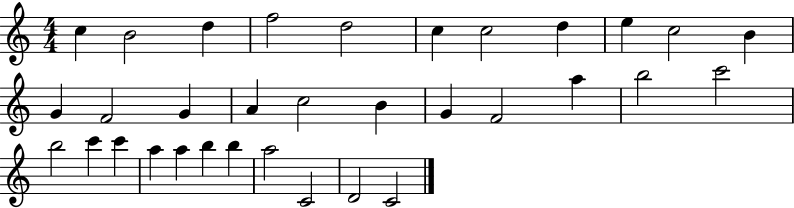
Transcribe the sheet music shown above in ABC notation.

X:1
T:
M:4/4
L:1/8
K:C
c2 B4 d2 | f4 d4 | c2 c4 d2 | e2 c4 B2 |
G2 F4 G2 | A2 c4 B2 | G2 F4 a2 | b4 c'4 |
b4 c'2 c'2 | a2 a2 b2 b2 | a4 C4 | D4 C4 |]